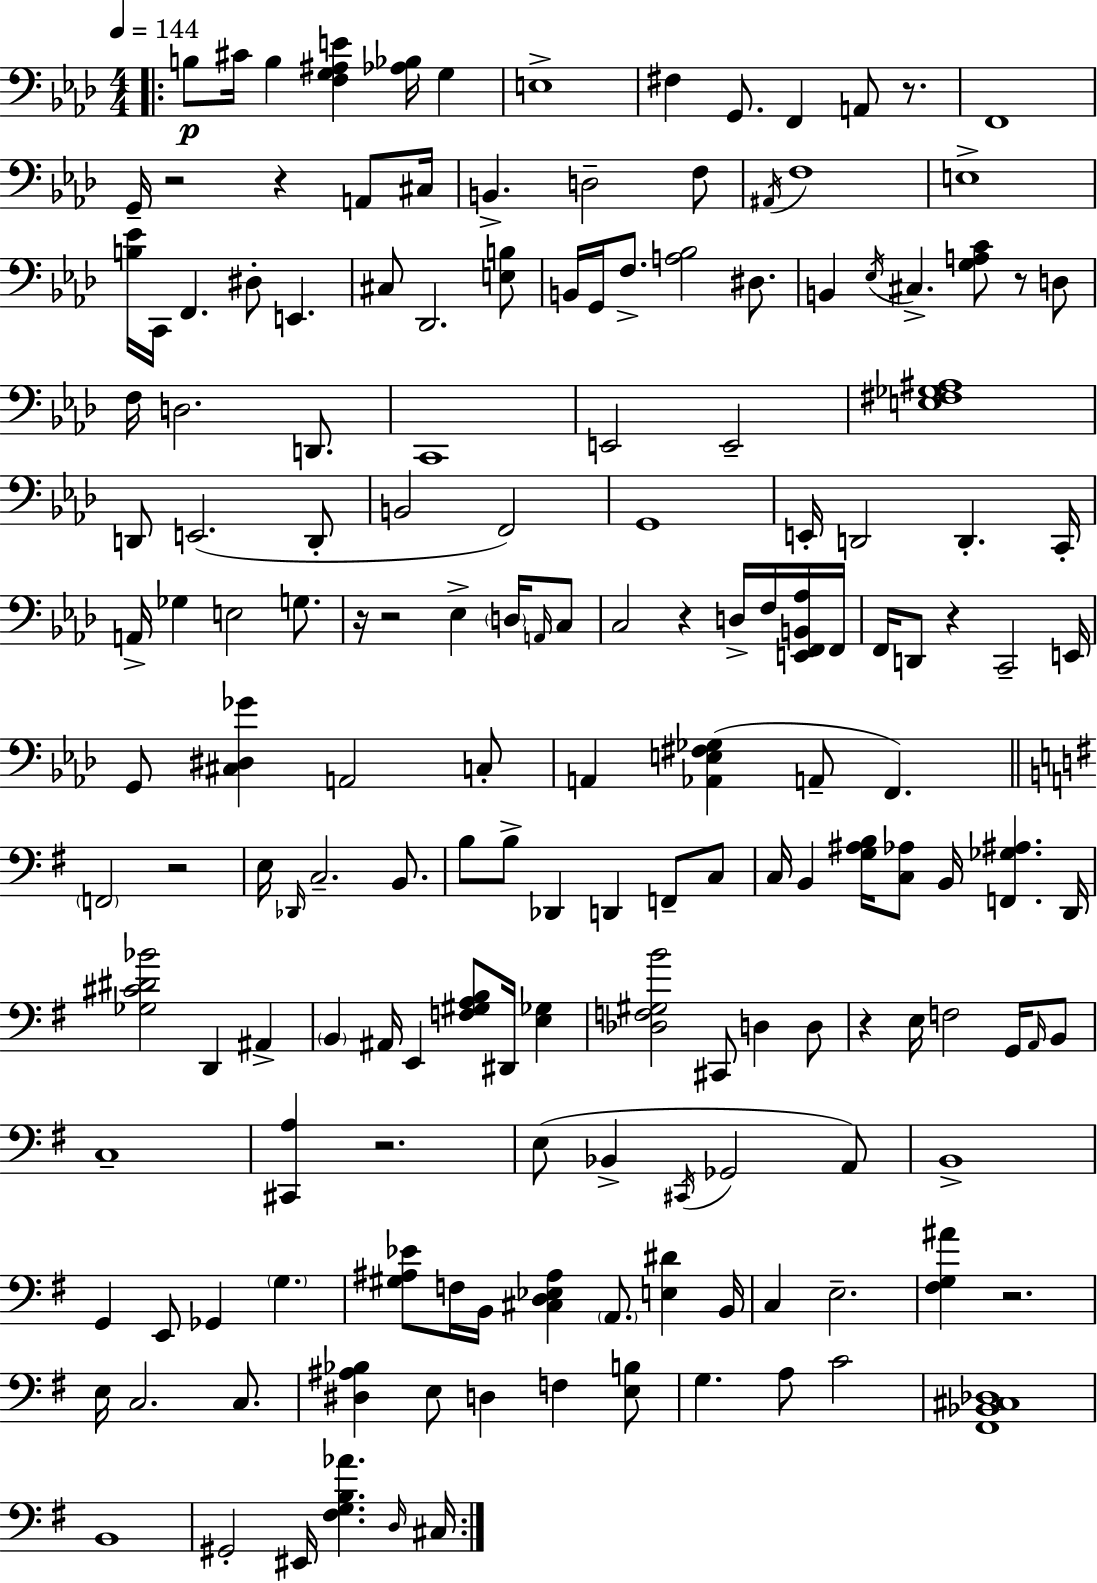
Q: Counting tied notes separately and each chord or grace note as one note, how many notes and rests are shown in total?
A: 169